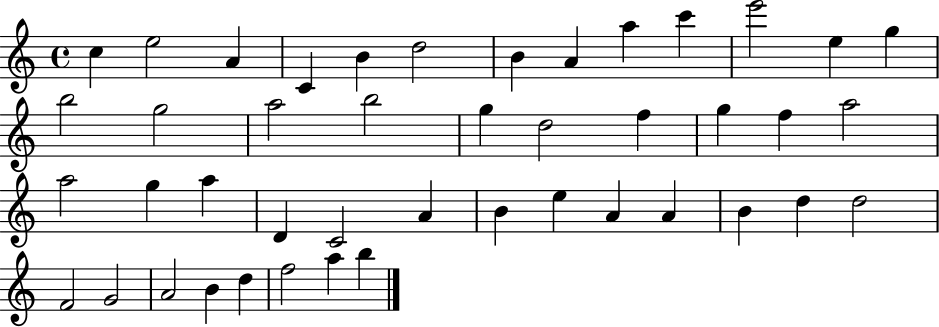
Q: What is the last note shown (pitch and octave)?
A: B5